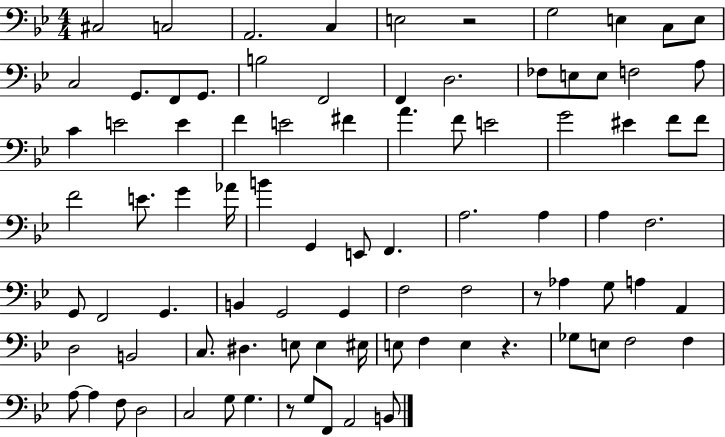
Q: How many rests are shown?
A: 4